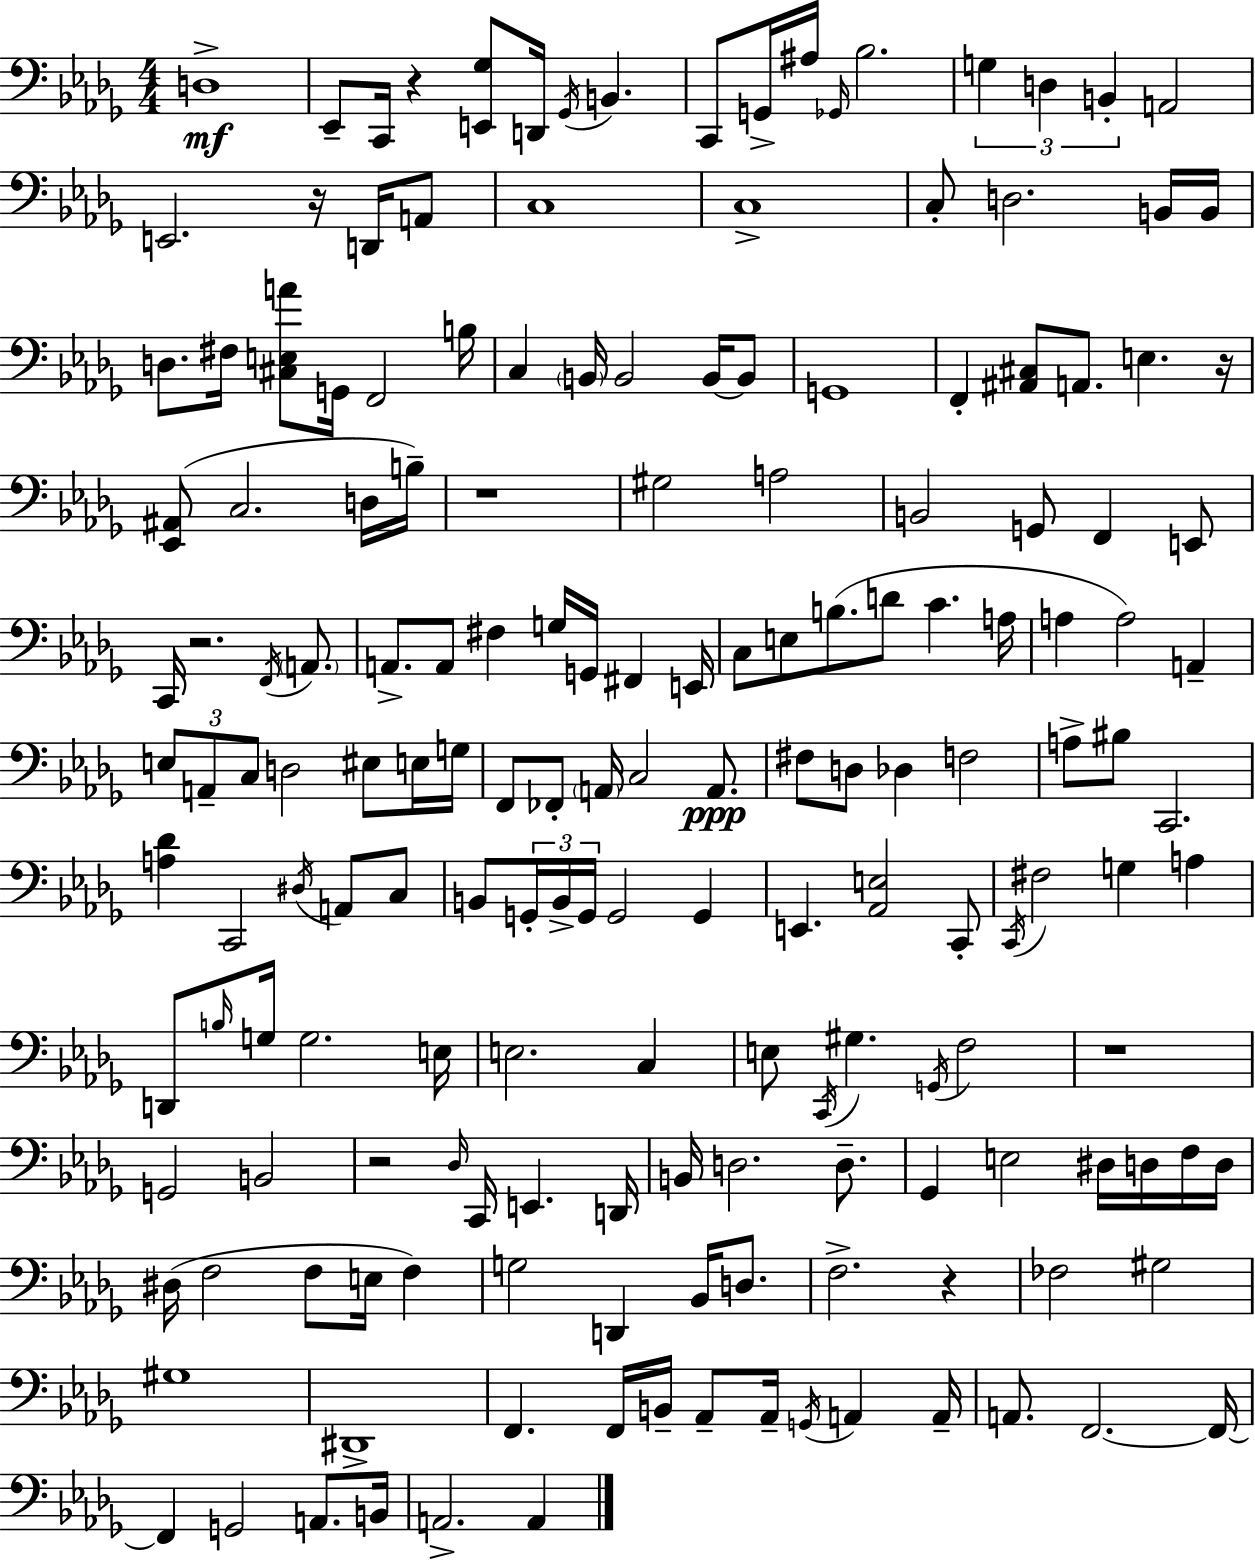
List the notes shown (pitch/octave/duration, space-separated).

D3/w Eb2/e C2/s R/q [E2,Gb3]/e D2/s {Gb2/s} B2/q. C2/e G2/s A#3/s {Gb2/s} Bb3/h. 3(G3/q D3/q B2/q) A2/h E2/h. R/s D2/s A2/e C3/w C3/w C3/e D3/h. B2/s B2/s D3/e. F#3/s [C#3,E3,A4]/e G2/s F2/h B3/s C3/q B2/s B2/h B2/s B2/e G2/w F2/q [A#2,C#3]/e A2/e. E3/q. R/s [Eb2,A#2]/e C3/h. D3/s B3/s R/w G#3/h A3/h B2/h G2/e F2/q E2/e C2/s R/h. {F2/s} A2/e. A2/e. A2/e F#3/q G3/s G2/s F#2/q E2/s C3/e E3/e B3/e. D4/e C4/q. A3/s A3/q A3/h A2/q 3(E3/e A2/e C3/e) D3/h E#3/e E3/s G3/s F2/e Fb2/e A2/s C3/h A2/e. F#3/e D3/e Db3/q F3/h A3/e B#3/e C2/h. [A3,Db4]/q C2/h {D#3/s} A2/e C3/e B2/e 3(G2/s B2/s G2/s) G2/h G2/q E2/q. [Ab2,E3]/h C2/e {C2/s} F#3/h G3/q A3/q D2/e {B3/s} G3/s G3/h. E3/s E3/h. C3/q E3/e {C2/s} G#3/q. {G2/s} F3/h R/w G2/h B2/h R/h {Db3/s} C2/s E2/q. D2/s B2/s D3/h. D3/e. Gb2/q E3/h D#3/s D3/s F3/s D3/s D#3/s F3/h F3/e E3/s F3/q G3/h D2/q Bb2/s D3/e. F3/h. R/q Fb3/h G#3/h G#3/w D#2/w F2/q. F2/s B2/s Ab2/e Ab2/s {G2/s} A2/q A2/s A2/e. F2/h. F2/s F2/q G2/h A2/e. B2/s A2/h. A2/q